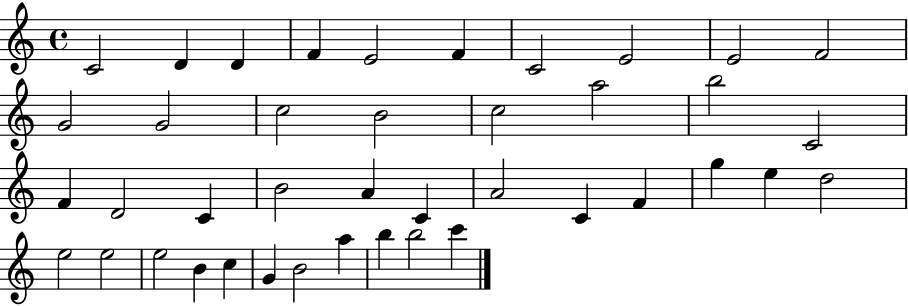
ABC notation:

X:1
T:
M:C
L:1/8
K:C
C4 D2 D2 | F2 E4 F2 | C4 E4 | E4 F4 |
G4 G4 | c4 B4 | c4 a4 | b4 C4 |
F2 D4 C2 | B4 A2 C2 | A4 C2 F2 | g2 e2 d4 |
e4 e4 | e4 B2 c2 | G2 B4 a2 | b2 b4 c'2 |]